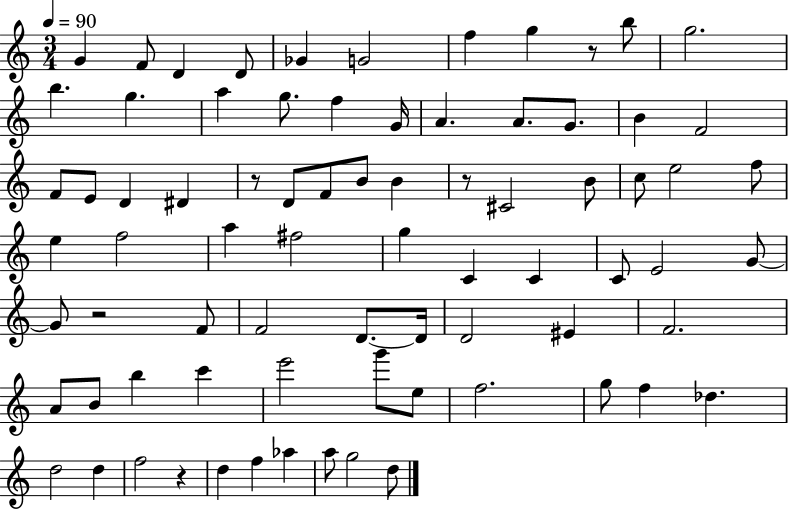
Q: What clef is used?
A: treble